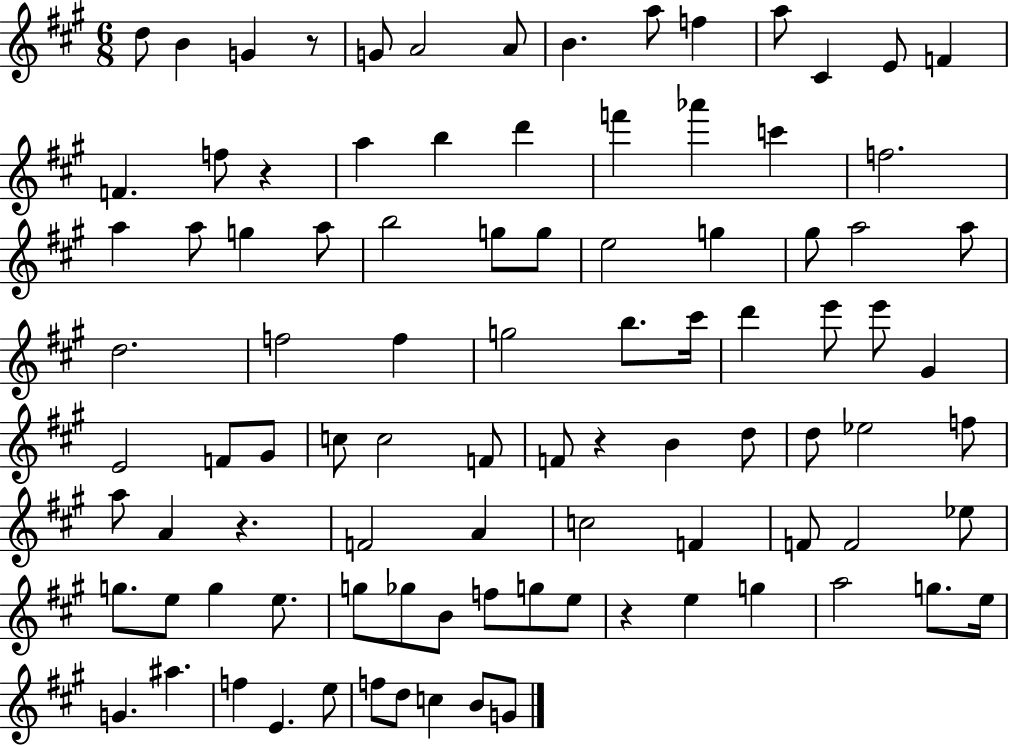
D5/e B4/q G4/q R/e G4/e A4/h A4/e B4/q. A5/e F5/q A5/e C#4/q E4/e F4/q F4/q. F5/e R/q A5/q B5/q D6/q F6/q Ab6/q C6/q F5/h. A5/q A5/e G5/q A5/e B5/h G5/e G5/e E5/h G5/q G#5/e A5/h A5/e D5/h. F5/h F5/q G5/h B5/e. C#6/s D6/q E6/e E6/e G#4/q E4/h F4/e G#4/e C5/e C5/h F4/e F4/e R/q B4/q D5/e D5/e Eb5/h F5/e A5/e A4/q R/q. F4/h A4/q C5/h F4/q F4/e F4/h Eb5/e G5/e. E5/e G5/q E5/e. G5/e Gb5/e B4/e F5/e G5/e E5/e R/q E5/q G5/q A5/h G5/e. E5/s G4/q. A#5/q. F5/q E4/q. E5/e F5/e D5/e C5/q B4/e G4/e